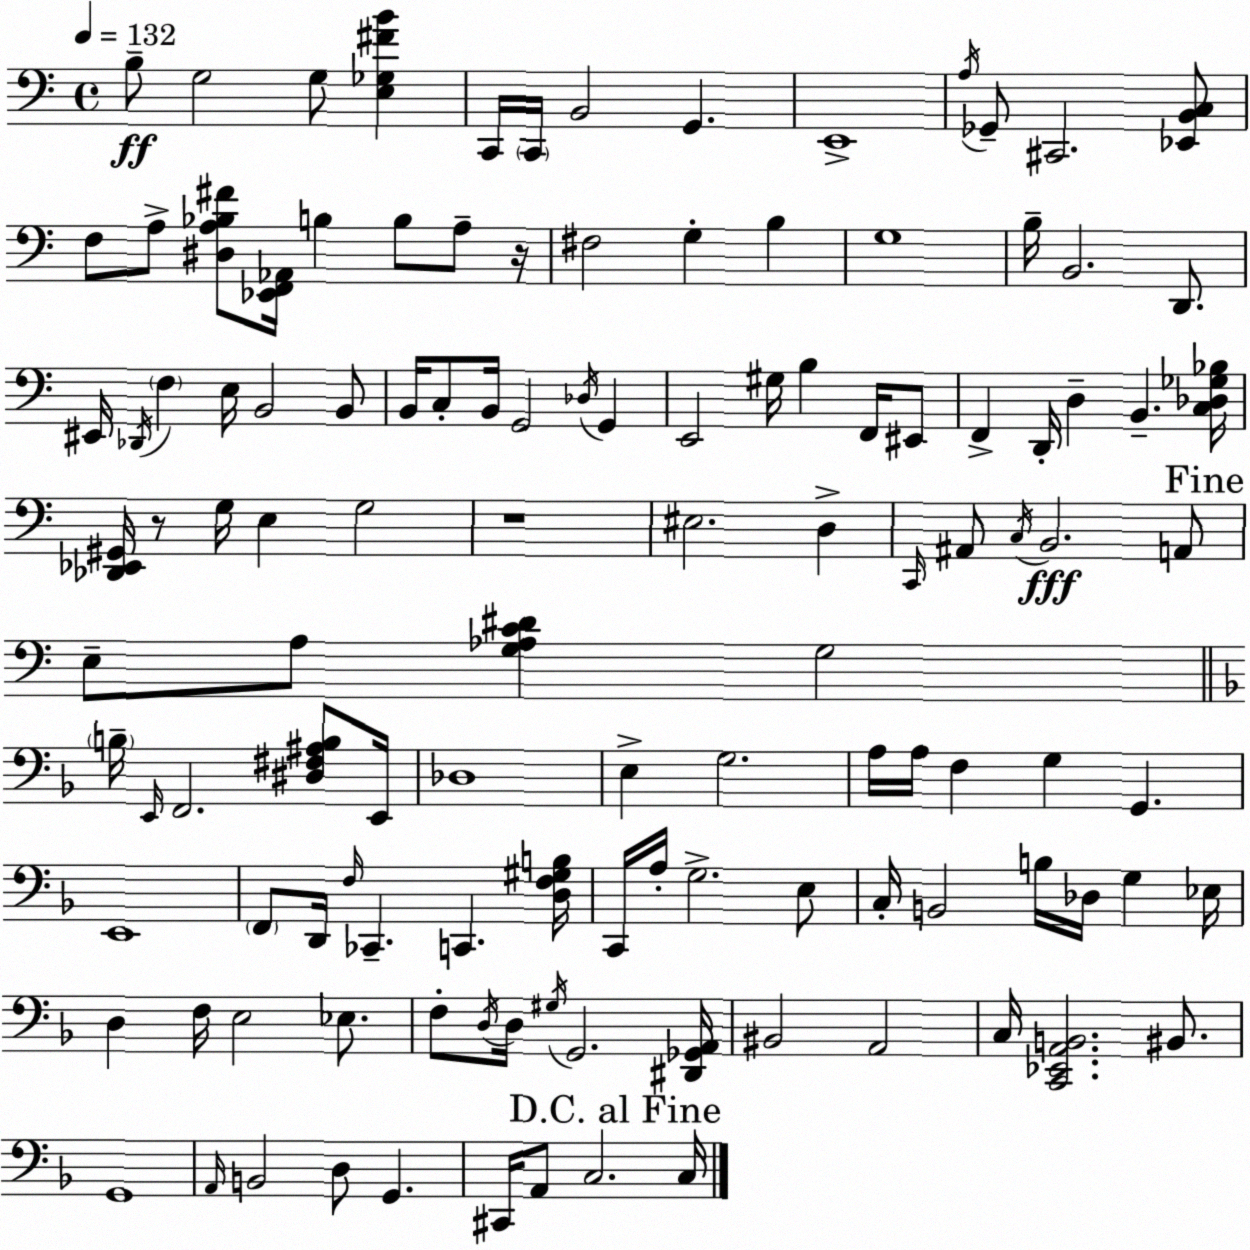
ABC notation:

X:1
T:
M:C
L:1/8
Q:1/4=132
K:C clef=bass
!ff!!tenuto!B, G,4 G, [E,_G,^FB]2 | C,,/2 C,,/2 B,,4 G,,3 | !accent!E,,8 | {/A,/2} !tenuto!_G,, ^C,,6 [_E,,B,,=C,] |
F, !accent!A, [^D,A,_B,^F] [_E,,=F,,_A,,]/2 =B,2 =B, !tenuto!=A, z/2 | ^F,4 .G,2 B,2 | G,8 | !tenuto!B,/2 B,,6 D,,3/2 |
^E,,/2 {/_D,,/2} F,2 =E,/2 B,,4 B,, | B,,/2 .C, B,,/2 G,,4 {/_D,/2} G,,2 | E,,4 ^G,/2 B,2 F,,/2 ^E,, | !accent!F,,2 .D,,/2 !tenuto!D,2 !tenuto!B,,3 [C,_D,_G,_B,]/2 |
[_D,,_E,,^G,,]/2 z =G,/2 =E,2 =G,4 | z8 | ^E,6 !accent!D,2 | {C,,/2} ^A,, {/C,/2} !fff!B,,6 =A,, "^Fine"|
!tenuto!E, A, [G,_A,C^D]2 G,4 ||
K:F clef=bass
!tenuto!=B,/2 {E,,/2} F,,6 [^D,^F,^A,=B,] E,,/2 | _D,8 | !accent!E,2 G,6 | A,/2 A,/2 F,2 G,2 G,,3 |
E,,8 | F,, D,,/2 {F,/2} !tenuto!_C,,3 =C,,3 [D,F,^G,=B,]/2 | C,,/2 .A,/2 !accent!G,6 E, | .C,/2 =B,,4 =B,/2 _D,/2 G,2 _E,/2 |
D,2 F,/2 E,4 _E,3/2 | .F, {/D,/2} D,/2 {/^G,/2} =G,,6 [^D,,_G,,A,,]/2 | ^B,,4 A,,4 | C,/2 [C,,_E,,A,,=B,,]6 ^B,,3/2 |
G,,8 | {A,,/2} =B,,4 D, G,,3 | ^C,,/2 A,, =C,6 =C,/2 "^D.C. al Fine"|]